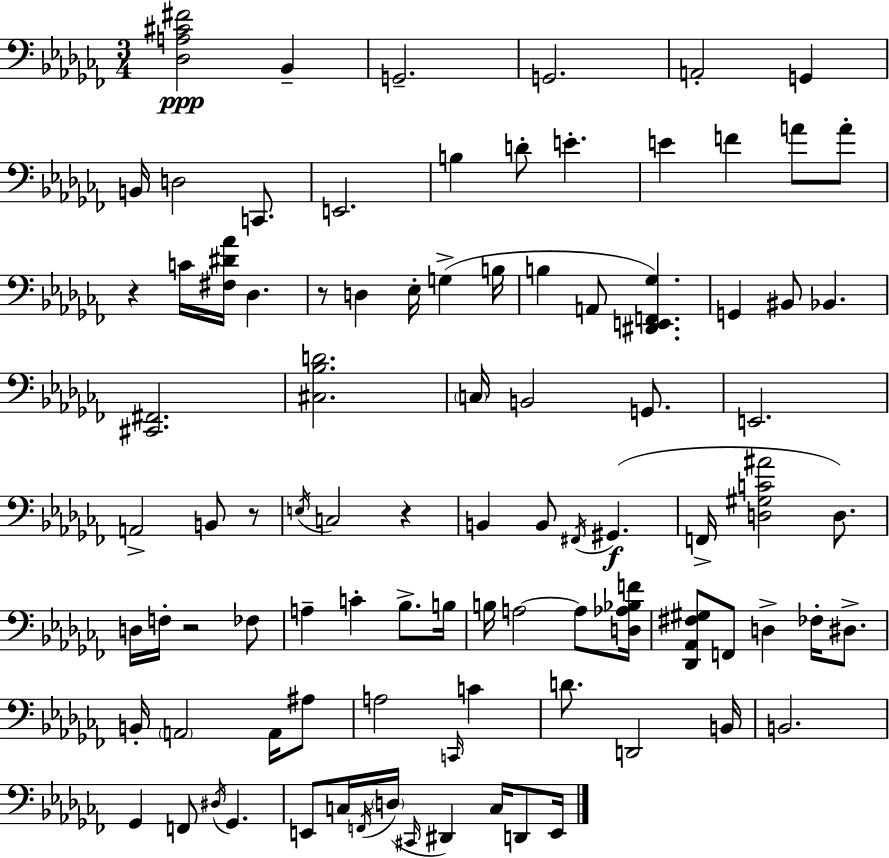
[Db3,A3,C#4,F#4]/h Bb2/q G2/h. G2/h. A2/h G2/q B2/s D3/h C2/e. E2/h. B3/q D4/e E4/q. E4/q F4/q A4/e A4/e R/q C4/s [F#3,D#4,Ab4]/s Db3/q. R/e D3/q Eb3/s G3/q B3/s B3/q A2/e [D#2,E2,F2,Gb3]/q. G2/q B#2/e Bb2/q. [C#2,F#2]/h. [C#3,Bb3,D4]/h. C3/s B2/h G2/e. E2/h. A2/h B2/e R/e {E3/s} C3/h R/q B2/q B2/e {F#2/s} G#2/q. F2/s [D3,G#3,C4,A#4]/h D3/e. D3/s F3/s R/h Fb3/e A3/q C4/q Bb3/e. B3/s B3/s A3/h A3/e [D3,Ab3,Bb3,F4]/s [Db2,Ab2,F#3,G#3]/e F2/e D3/q Fb3/s D#3/e. B2/s A2/h A2/s A#3/e A3/h {C2/s} C4/q D4/e. D2/h B2/s B2/h. Gb2/q F2/e {D#3/s} Gb2/q. E2/e C3/s {F2/s} D3/s {C#2/s} D#2/q C3/s D2/e E2/s